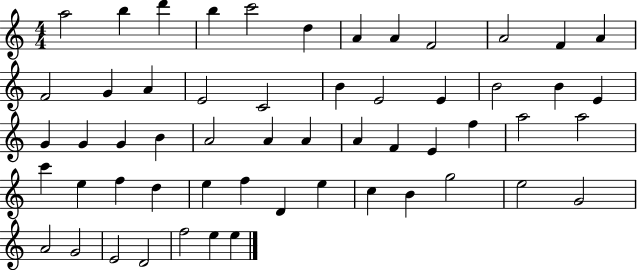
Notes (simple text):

A5/h B5/q D6/q B5/q C6/h D5/q A4/q A4/q F4/h A4/h F4/q A4/q F4/h G4/q A4/q E4/h C4/h B4/q E4/h E4/q B4/h B4/q E4/q G4/q G4/q G4/q B4/q A4/h A4/q A4/q A4/q F4/q E4/q F5/q A5/h A5/h C6/q E5/q F5/q D5/q E5/q F5/q D4/q E5/q C5/q B4/q G5/h E5/h G4/h A4/h G4/h E4/h D4/h F5/h E5/q E5/q